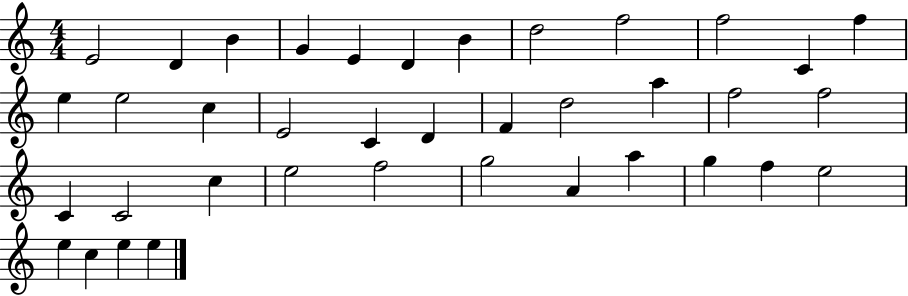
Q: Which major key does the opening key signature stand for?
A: C major